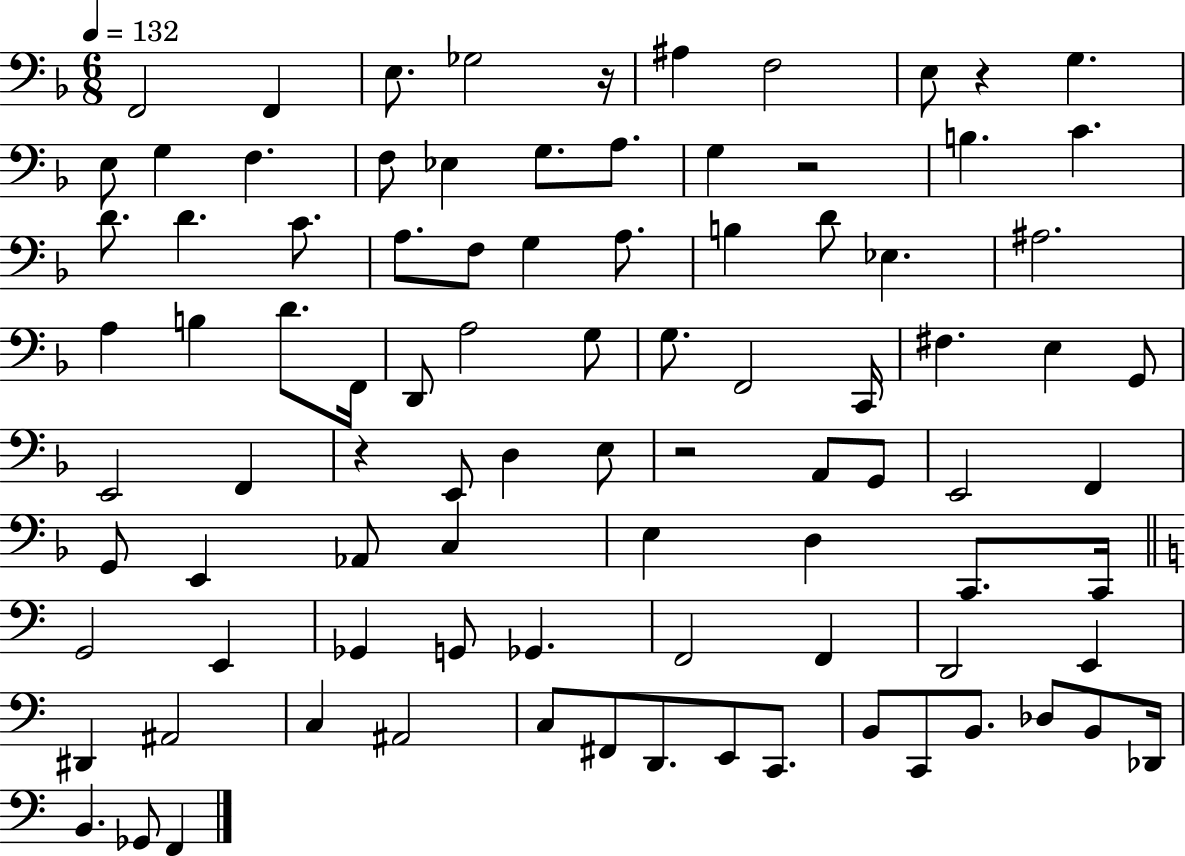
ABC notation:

X:1
T:
M:6/8
L:1/8
Q:1/4=132
K:F clef=bass
F,,4 F,,2 | E,3/2 _G,4 z/2 | ^A,2 F,4 | E, z2 G,3 |
E, G,2 F,3 | F, _E,2 G,3/2 A,3/2 | G,2 z4 | =B,3 C3 |
D3/2 D3 C3/2 | A,3/2 F, G,2 A,3/2 | =B,2 D _E,3 | ^A,6 |
A,2 =B,2 D3/2 F,,/2 | D,, A,4 G, | G,3/2 F,,4 C,,/2 | ^F,3 E,2 G,, |
E,,4 F,,2 | z2 E,, D,2 E, | z4 A,, G,, | E,,4 F,,2 |
G,, E,,2 _A,, C,2 | E,2 D,2 C,,3/2 C,,/2 ||
K:Am clef=bass
G,,4 E,,2 | _G,,2 =G,, _G,,3 | F,,4 F,,2 | D,,4 E,,2 |
^D,,2 ^A,,4 | C,2 ^A,,4 | C, ^F,, D,,3/2 E,, C,,3/2 | B,, C,, B,,3/2 _D, B,, _D,,/2 |
B,,3 _G,, F,,2 |]